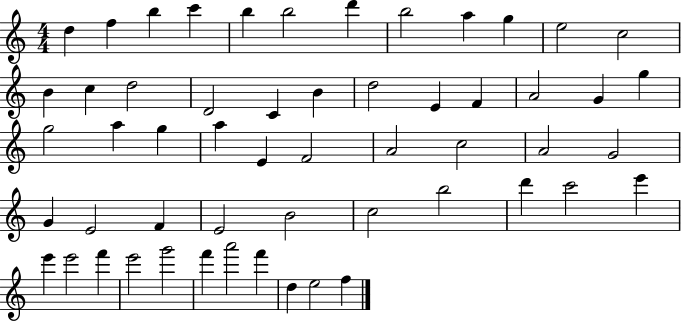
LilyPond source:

{
  \clef treble
  \numericTimeSignature
  \time 4/4
  \key c \major
  d''4 f''4 b''4 c'''4 | b''4 b''2 d'''4 | b''2 a''4 g''4 | e''2 c''2 | \break b'4 c''4 d''2 | d'2 c'4 b'4 | d''2 e'4 f'4 | a'2 g'4 g''4 | \break g''2 a''4 g''4 | a''4 e'4 f'2 | a'2 c''2 | a'2 g'2 | \break g'4 e'2 f'4 | e'2 b'2 | c''2 b''2 | d'''4 c'''2 e'''4 | \break e'''4 e'''2 f'''4 | e'''2 g'''2 | f'''4 a'''2 f'''4 | d''4 e''2 f''4 | \break \bar "|."
}